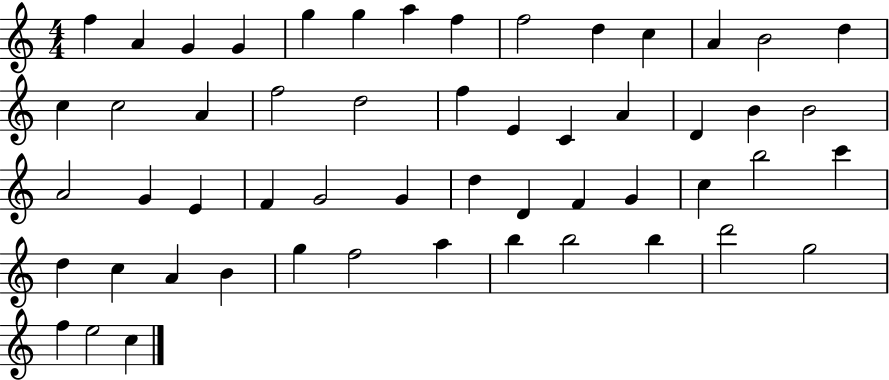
{
  \clef treble
  \numericTimeSignature
  \time 4/4
  \key c \major
  f''4 a'4 g'4 g'4 | g''4 g''4 a''4 f''4 | f''2 d''4 c''4 | a'4 b'2 d''4 | \break c''4 c''2 a'4 | f''2 d''2 | f''4 e'4 c'4 a'4 | d'4 b'4 b'2 | \break a'2 g'4 e'4 | f'4 g'2 g'4 | d''4 d'4 f'4 g'4 | c''4 b''2 c'''4 | \break d''4 c''4 a'4 b'4 | g''4 f''2 a''4 | b''4 b''2 b''4 | d'''2 g''2 | \break f''4 e''2 c''4 | \bar "|."
}